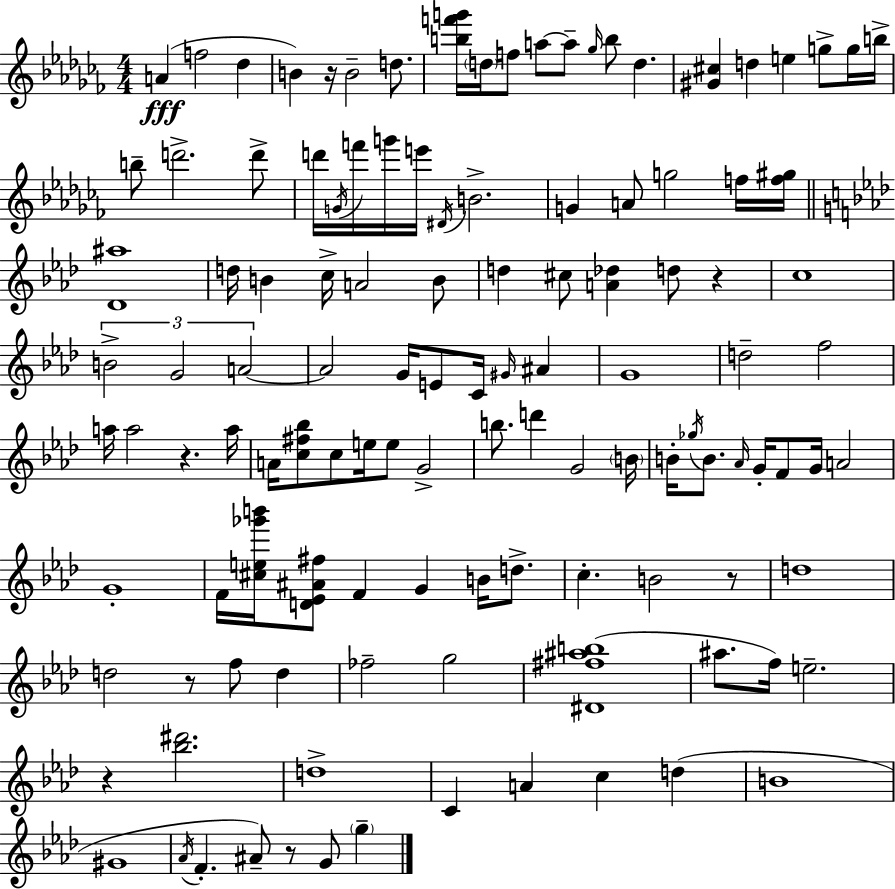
A4/q F5/h Db5/q B4/q R/s B4/h D5/e. [B5,F6,G6]/s D5/s F5/e A5/e A5/e {Gb5/s} B5/e D5/q. [G#4,C#5]/q D5/q E5/q G5/e G5/s B5/s B5/e D6/h. D6/e D6/s {G4/s} F6/s G6/s E6/s {D#4/s} B4/h. G4/q A4/e G5/h F5/s [F5,G#5]/s [Db4,A#5]/w D5/s B4/q C5/s A4/h B4/e D5/q C#5/e [A4,Db5]/q D5/e R/q C5/w 3(B4/h G4/h A4/h) A4/h G4/s E4/e C4/s {G#4/s} A#4/q G4/w D5/h F5/h A5/s A5/h R/q. A5/s A4/s [C5,F#5,Bb5]/e C5/e E5/s E5/e G4/h B5/e. D6/q G4/h B4/s B4/s {Gb5/s} B4/e. {Ab4/s} G4/s F4/e G4/s A4/h G4/w F4/s [C#5,E5,Gb6,B6]/s [D4,Eb4,A#4,F#5]/e F4/q G4/q B4/s D5/e. C5/q. B4/h R/e D5/w D5/h R/e F5/e D5/q Fb5/h G5/h [D#4,F#5,A#5,B5]/w A#5/e. F5/s E5/h. R/q [Bb5,D#6]/h. D5/w C4/q A4/q C5/q D5/q B4/w G#4/w {Ab4/s} F4/q. A#4/e R/e G4/e G5/q